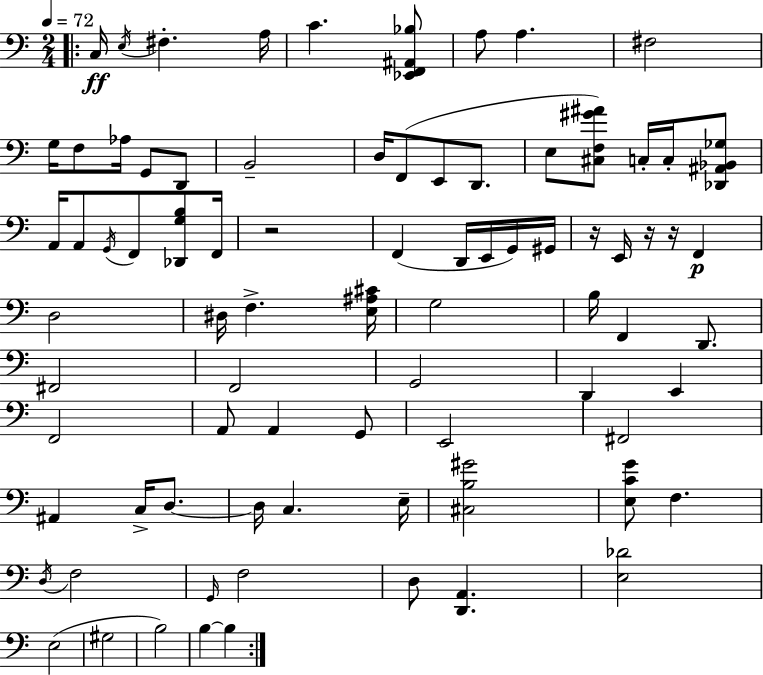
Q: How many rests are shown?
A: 4